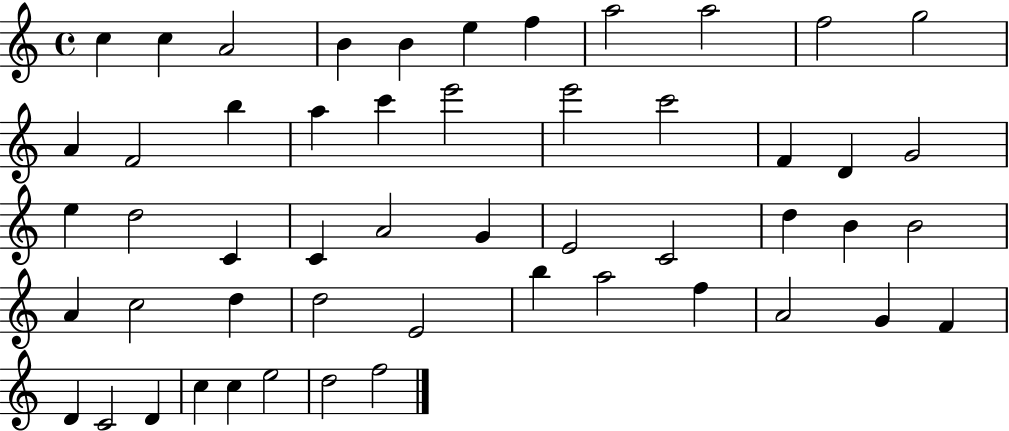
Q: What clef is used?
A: treble